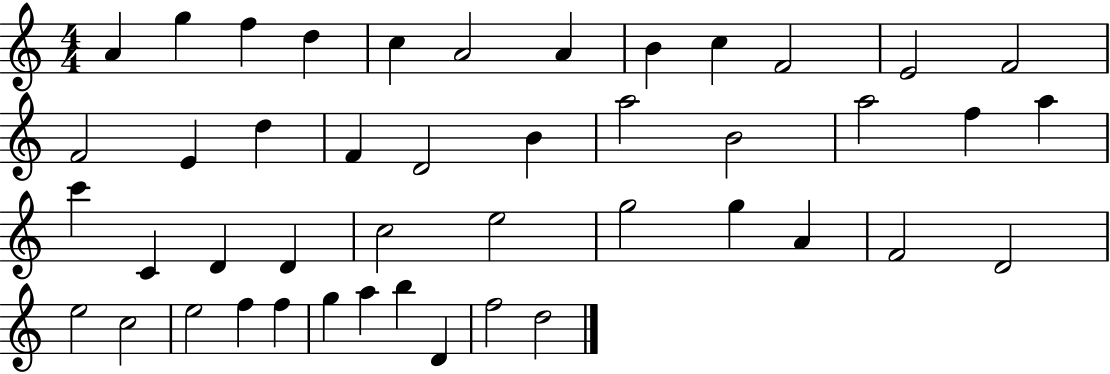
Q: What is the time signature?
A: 4/4